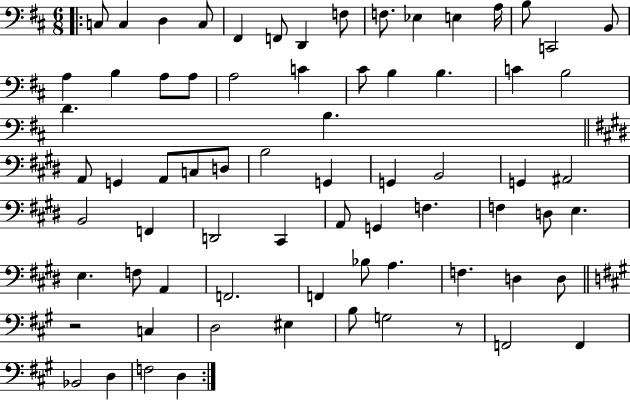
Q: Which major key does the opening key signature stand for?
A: D major